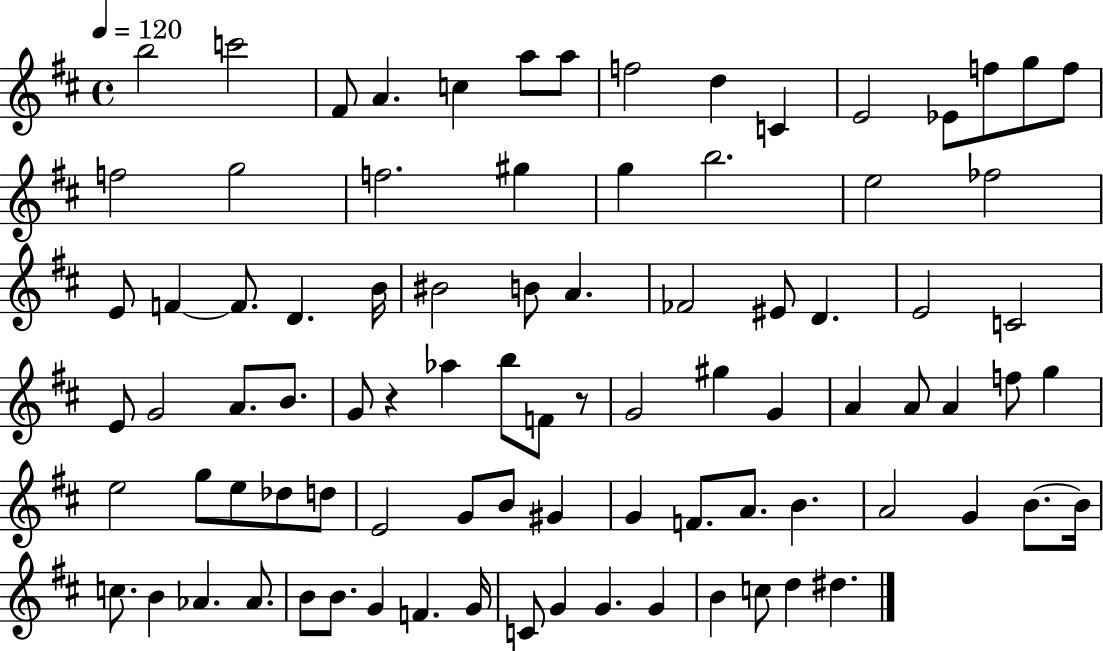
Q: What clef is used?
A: treble